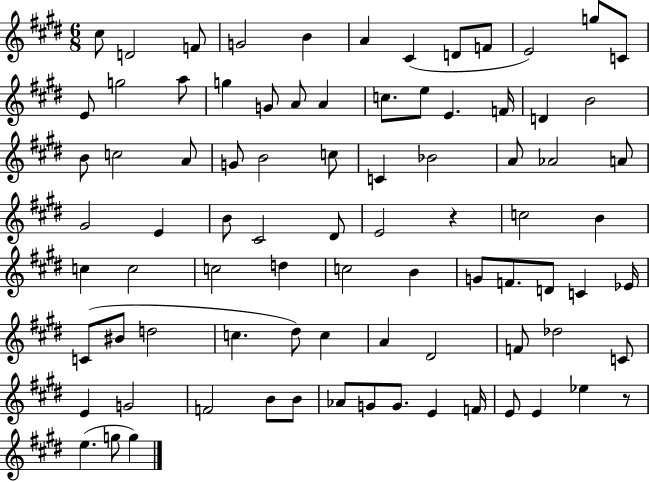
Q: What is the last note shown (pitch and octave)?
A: G5